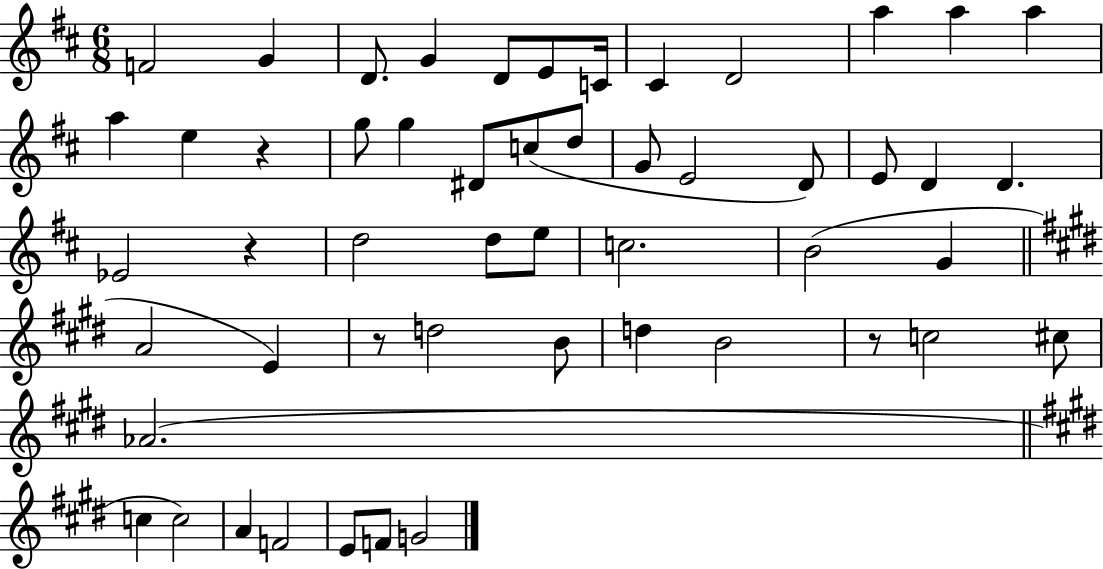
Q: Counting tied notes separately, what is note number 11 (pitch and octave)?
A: A5